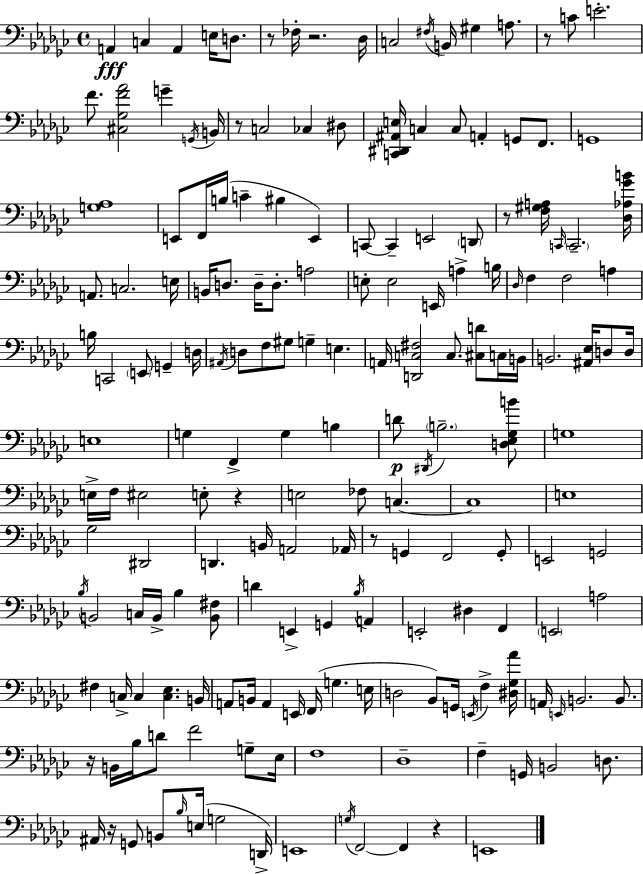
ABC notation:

X:1
T:
M:C
L:1/8
K:Ebm clef=bass
!fff!=A,,2 =C,2 =A,,2 =E,/2 =D,3/2 | z ._F,/2 z6 D,/2 | =C,4 {/^F,/2} =B,,/2 ^G,2 =A,3/2 | z =C .=E6 |
F3/2 [^C,G,FA]4 !tenuto!=G2 {/=G,,/2} =B,,/2 | z =C,4 _C,2 ^D, | [=C,,^D,,^A,,=E,]/2 =C,2 =C, .=A,,2 =G,, F,,3/2 | =G,,8 |
[=G,A,]8 | =E,, F,,/2 (=B,/2 !tenuto!=C2 ^B,2 =E,,2) | =C,,- !tenuto!=C,,2 =E,,4 =D,, | z [F,^G,=A,]/2 {=C,,/2} !tenuto!=C,,6 [D,_A,_G=B]/2 |
=A,,3/2 =C,6 =E,/2 | =B,,/2 =D,3/2 !tenuto!=D,/2 .=D,3/2 =A,4 | .=E, =E,4 =E,,/2 !accent!=A,2 =B,/2 | {D,/2} F,2 F,4 =A,2 |
=B,/2 =C,,4 =E,, !tenuto!=G,,2 =D,/2 | {/^A,,/2} =D, F, ^G, !tenuto!=G,2 =E,3 | =A,,/2 [=D,,=C,^F,]4 =C,3/2 [^C,=D] =C,/2 =B,,/2 | =B,,6 [^A,,E,]/2 =D, =D,/2 |
=E,8 | =G,2 !accent!F,,2 =G,2 =B,2 | !p!=D {/^D,,/2} !tenuto!=B,6 [=D,E,G,=B] | =G,8 |
!accent!=E,/2 F,/2 ^E,4 .=E, z2 | =E,4 _F, =C,3- | =C,8 | =E,8 |
G,4 ^D,,4 | =D,,3 =B,,/2 =A,,4 _A,,/2 | z =G,,2 F,,4 .=G,, | =E,,4 =G,,4 |
{/B,/2} =B,,4 =C,/2 !accent!=B,,/2 _B,2 [=B,,^F,] | =D2 !accent!=E,,2 =G,,2 {/B,/2} =A,,2 | .=E,,4 ^D,2 F,,2 | =E,,4 =A,4 |
^F,2 !accent!=C,/2 =C,2 [=C,E,]3 =B,,/2 | =A,, =B,,/2 =A,,2 =E,,/2 (F,,/2 =G,3 =E,/2 | =D,4 B,,) =G,,/2 {/=E,,/2} !accent!F,2 [^D,_G,A]/2 | =A,,/2 {=E,,/2} =B,,6 =B,,3/2 |
z/2 =B,,/2 _B,/2 =D F4 !tenuto!=G, E,/2 | F,8 | !tenuto!D,8 | !tenuto!F,2 =G,,/2 =B,,4 =D,3/2 |
^A,,/2 z/2 =G,, =B,, {_B,/2} (=E,/2 =G,4 !accent!=D,,/2) | =E,,8 | {/=G,/2} F,,4- F,,2 z2 | =E,,8 |]